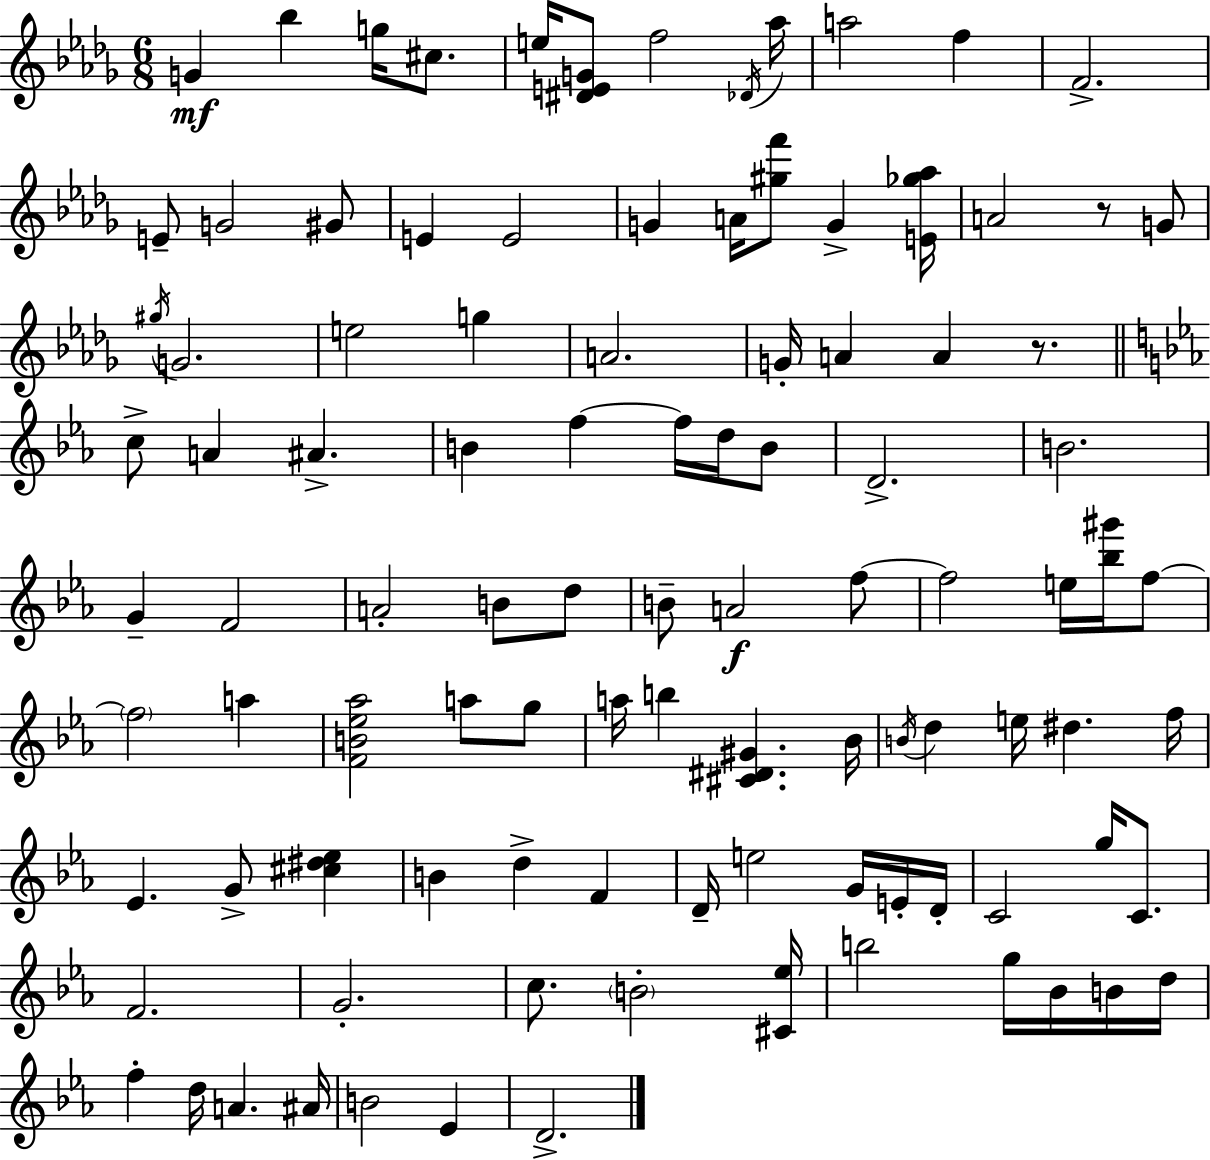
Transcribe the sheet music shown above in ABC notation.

X:1
T:
M:6/8
L:1/8
K:Bbm
!mf!=G2 b2 =g/2 ^c3/2 | =e/2 [^D=E=G] f4 {/_D/2} a/2 | =a4 f2 | !accent!F6 |
!tenuto!=E =G4 ^G | =E2 =E4 | =G2 =A/2 [^gf'] !accent!=G2 [=E_g_a]/2 | =A4 z =G |
{/^g/2} =G6 | =e4 =g2 | =A6 | .=G/2 =A2 =A2 z3/2 ||
K:Eb
!accent!c =A2 !accent!^A3 | =B2 f2- f/2 d/2 =B | !accent!D6 | =B6 |
!tenuto!G2 F4 | .=A4 =B d | !tenuto!=B !f!=A4 f- | f4 =e/2 [b^g']/2 f- |
f4 =a2 | [F=Bea]4 =a g | =a/2 =b2 [^C^D^G]3 _B/2 | {/=B/2} d2 =e/2 ^d3 f/2 |
E3 !accent!G [^c^de]2 | =B2 !accent!d2 F2 | !tenuto!D/2 =e4 G/2 .=E/2 .D/2 | C4 g/2 C3/2 |
F6 | .G6 | c3/2 .=B4 [^Ce]/2 | =b4 g/2 _B/2 =B/2 d/2 |
.f2 d/2 =A3 ^A/2 | =B4 E2 | !accent!D6 |]